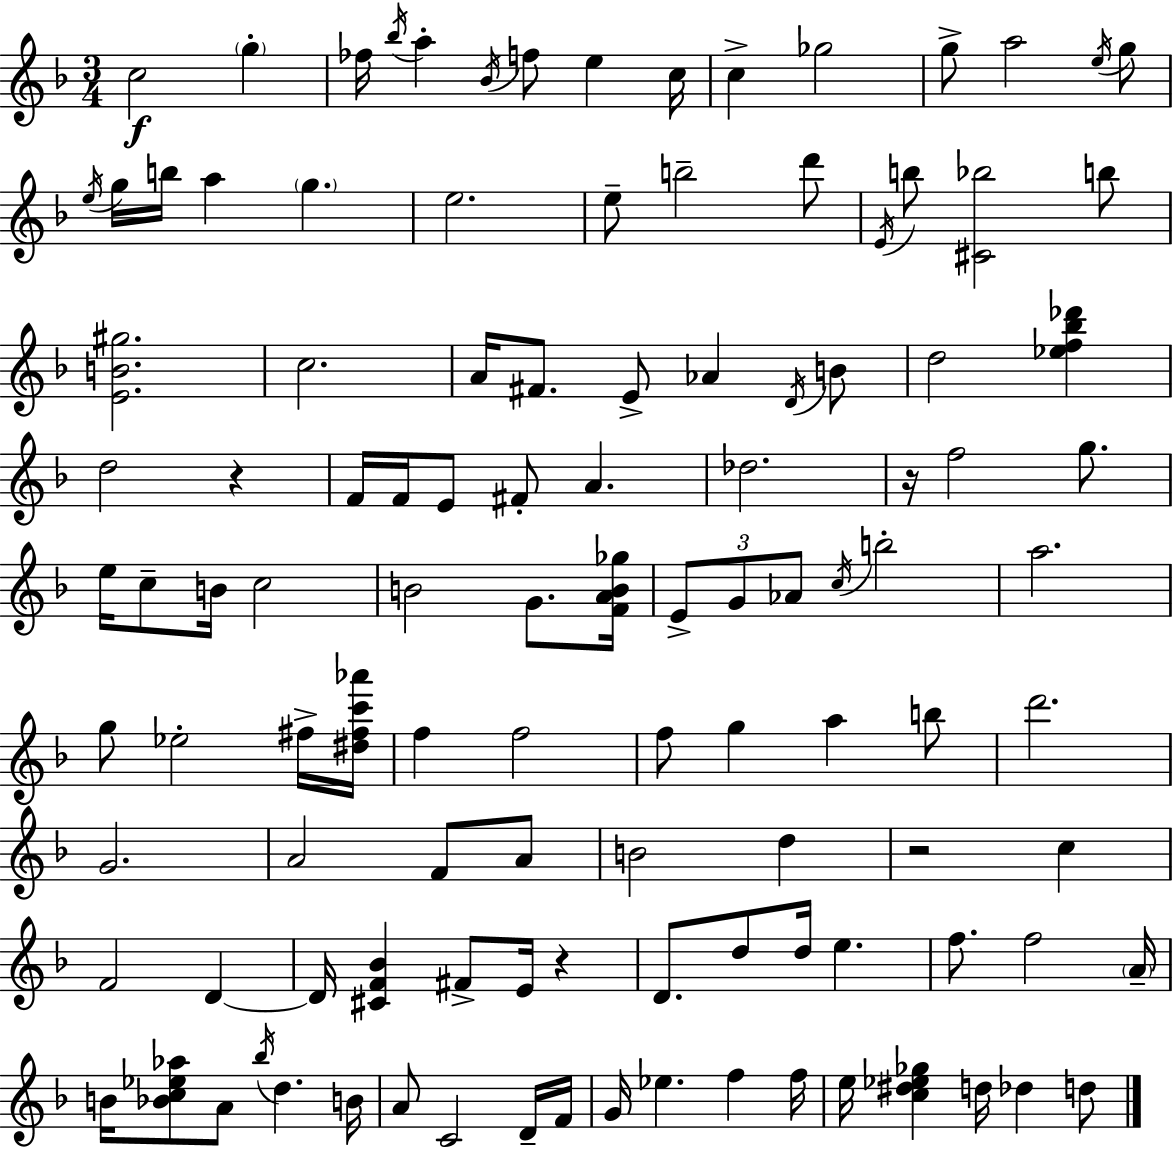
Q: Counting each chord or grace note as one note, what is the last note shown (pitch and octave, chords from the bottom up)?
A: D5